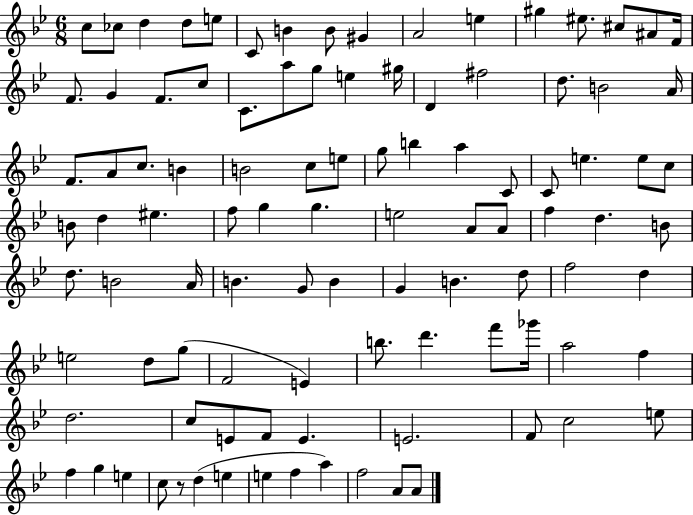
C5/e Cb5/e D5/q D5/e E5/e C4/e B4/q B4/e G#4/q A4/h E5/q G#5/q E#5/e. C#5/e A#4/e F4/s F4/e. G4/q F4/e. C5/e C4/e. A5/e G5/e E5/q G#5/s D4/q F#5/h D5/e. B4/h A4/s F4/e. A4/e C5/e. B4/q B4/h C5/e E5/e G5/e B5/q A5/q C4/e C4/e E5/q. E5/e C5/e B4/e D5/q E#5/q. F5/e G5/q G5/q. E5/h A4/e A4/e F5/q D5/q. B4/e D5/e. B4/h A4/s B4/q. G4/e B4/q G4/q B4/q. D5/e F5/h D5/q E5/h D5/e G5/e F4/h E4/q B5/e. D6/q. F6/e Gb6/s A5/h F5/q D5/h. C5/e E4/e F4/e E4/q. E4/h. F4/e C5/h E5/e F5/q G5/q E5/q C5/e R/e D5/q E5/q E5/q F5/q A5/q F5/h A4/e A4/e